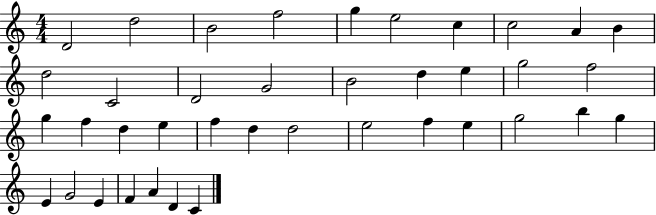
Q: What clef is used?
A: treble